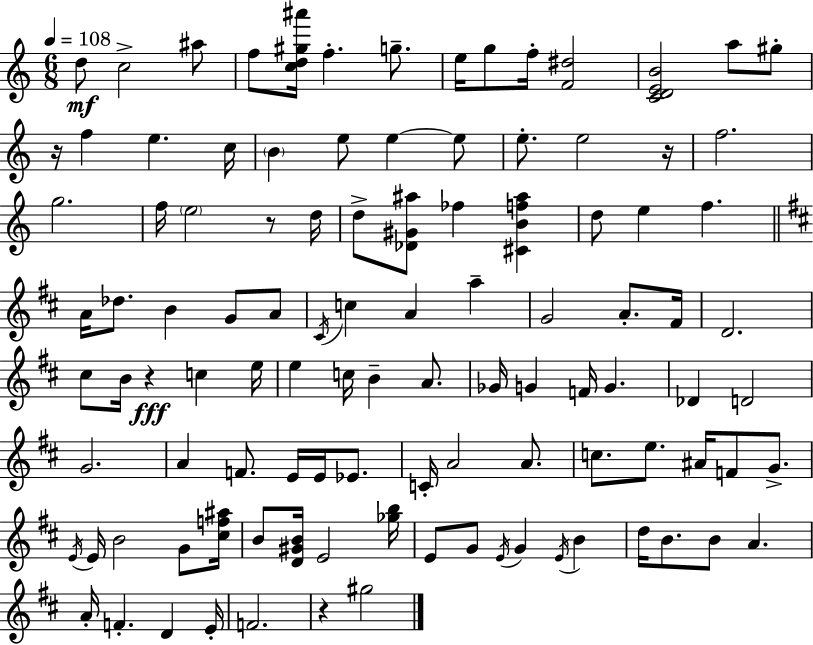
D5/e C5/h A#5/e F5/e [C5,D5,G#5,A#6]/s F5/q. G5/e. E5/s G5/e F5/s [F4,D#5]/h [C4,D4,E4,B4]/h A5/e G#5/e R/s F5/q E5/q. C5/s B4/q E5/e E5/q E5/e E5/e. E5/h R/s F5/h. G5/h. F5/s E5/h R/e D5/s D5/e [Db4,G#4,A#5]/e Fb5/q [C#4,B4,F5,A#5]/q D5/e E5/q F5/q. A4/s Db5/e. B4/q G4/e A4/e {C#4/s} C5/q A4/q A5/q G4/h A4/e. F#4/s D4/h. C#5/e B4/s R/q C5/q E5/s E5/q C5/s B4/q A4/e. Gb4/s G4/q F4/s G4/q. Db4/q D4/h G4/h. A4/q F4/e. E4/s E4/s Eb4/e. C4/s A4/h A4/e. C5/e. E5/e. A#4/s F4/e G4/e. {E4/s} E4/s B4/h G4/e [C#5,F5,A#5]/s B4/e [D4,G#4,B4]/s E4/h [Gb5,B5]/s E4/e G4/e {E4/s} G4/q {E4/s} B4/q D5/s B4/e. B4/e A4/q. A4/s F4/q. D4/q E4/s F4/h. R/q G#5/h